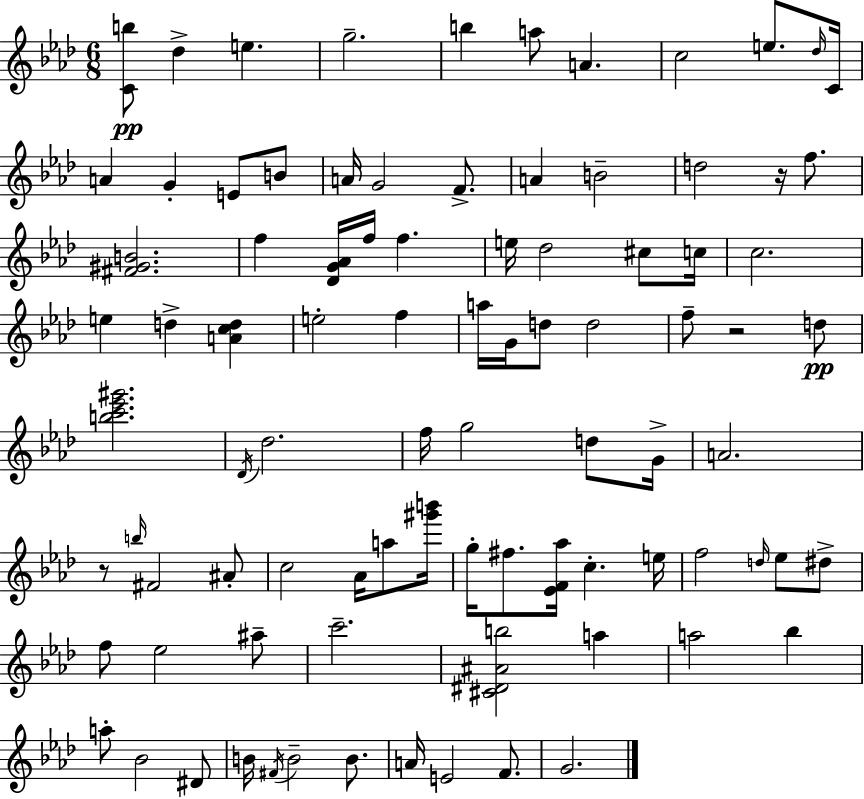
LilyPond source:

{
  \clef treble
  \numericTimeSignature
  \time 6/8
  \key f \minor
  <c' b''>8\pp des''4-> e''4. | g''2.-- | b''4 a''8 a'4. | c''2 e''8. \grace { des''16 } c'16 | \break a'4 g'4-. e'8 b'8 | a'16 g'2 f'8.-> | a'4 b'2-- | d''2 r16 f''8. | \break <fis' gis' b'>2. | f''4 <des' g' aes'>16 f''16 f''4. | e''16 des''2 cis''8 c''16 | c''2. | \break e''4 d''4-> <a' c'' d''>4 | e''2-. f''4 | a''16 g'16 d''8 d''2 | f''8-- r2 d''8\pp | \break <b'' c''' ees''' gis'''>2. | \acciaccatura { des'16 } des''2. | f''16 g''2 d''8 g'16-> | a'2. | \break r8 \grace { b''16 } fis'2 ais'8-. | c''2 aes'16 a''8 <gis''' b'''>16 | g''16-. fis''8. <ees' f' aes''>16 c''4.-. e''16 | f''2 \grace { d''16 } ees''8 dis''8-> | \break f''8 ees''2 ais''8-- | c'''2.-- | <cis' dis' ais' b''>2 a''4 | a''2 bes''4 | \break a''8-. bes'2 dis'8 | b'16 \acciaccatura { fis'16 } b'2-- b'8. | a'16 e'2 f'8. | g'2. | \break \bar "|."
}